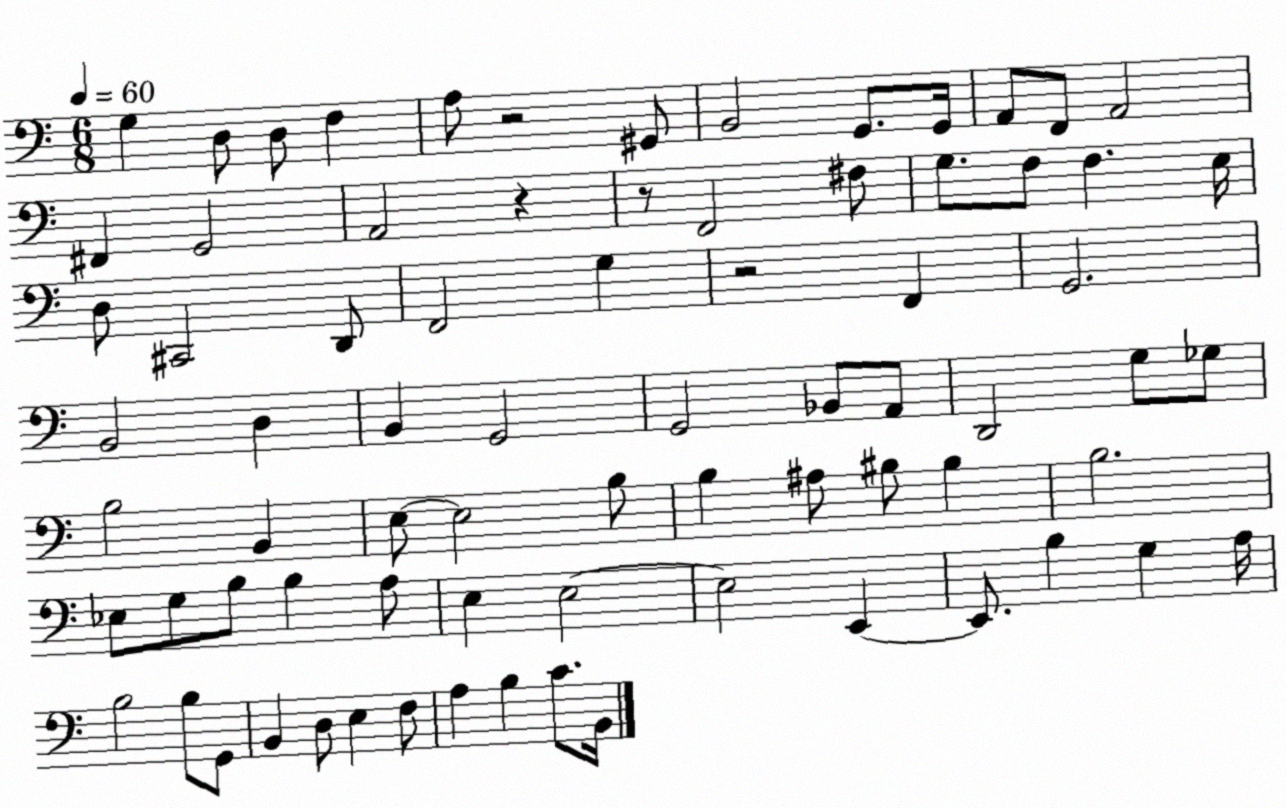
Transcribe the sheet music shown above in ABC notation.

X:1
T:
M:6/8
L:1/8
Q:1/4=60
K:C clef=bass
G,2 D, D, F,2 | A, z4 ^G,, | B,,4 G,,3/2 G,,/2 | A,, F,, A,,4 |
^F,,2 G,,4 | A,,4 z2 | z F,,4 ^F, | G,3/2 F, F,3 E,/2 |
D, ^C,,4 D,, | F,,4 G,2 | z4 F,,2 | G,,6 |
B,,4 D,2 | B,,2 G,,4 | G,,4 _B,, A,, | D,,4 G, _G, |
B,4 B,,2 | E,- E,4 B, | B,2 ^A, ^B, ^B,2 | B,6 |
_E, G, B, B,2 A, | E,2 E,4- | E,4 E,,2- | E,,3/2 B,2 G,2 A,/2 |
B,4 B, G,, | B,,2 D, E,2 F, | A,2 B,2 C3/2 B,,/2 |]